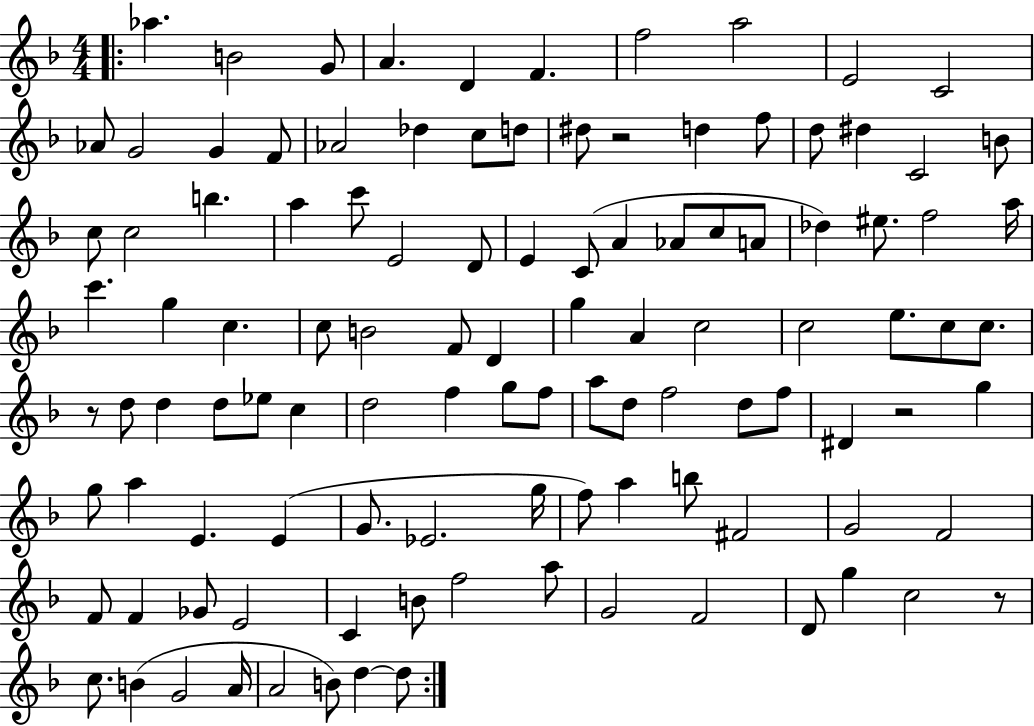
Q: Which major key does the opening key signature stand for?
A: F major